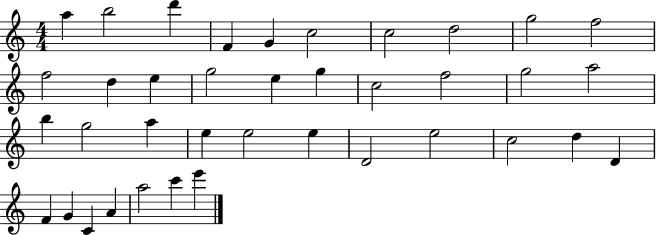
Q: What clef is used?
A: treble